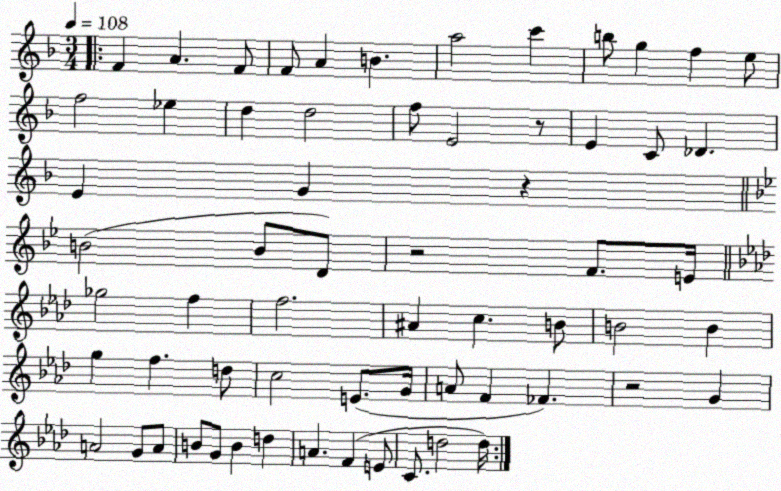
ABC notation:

X:1
T:
M:3/4
L:1/8
Q:1/4=108
K:F
|: F2 A3 F | F A2 =B3 | a4 c'2 | =b g2 f2 e |
f4 _e2 | d2 d4 | f E4 z | E2 C _D3 |
E2 G2 z2 ||
K:Bb
(=B4 =B D) | z4 F3/2 =E/2 ||
K:Ab
_g4 f2 | f6 | ^A2 c3 =B | =B4 =B2 |
g2 f3 =d | c4 (=E3/2 G/2 | =A F2 _F3) | z4 G2 |
=A4 G =A | =B G =B2 =d2 | =A3 (F2 =E | C3/2 =d4 =d/2) :|